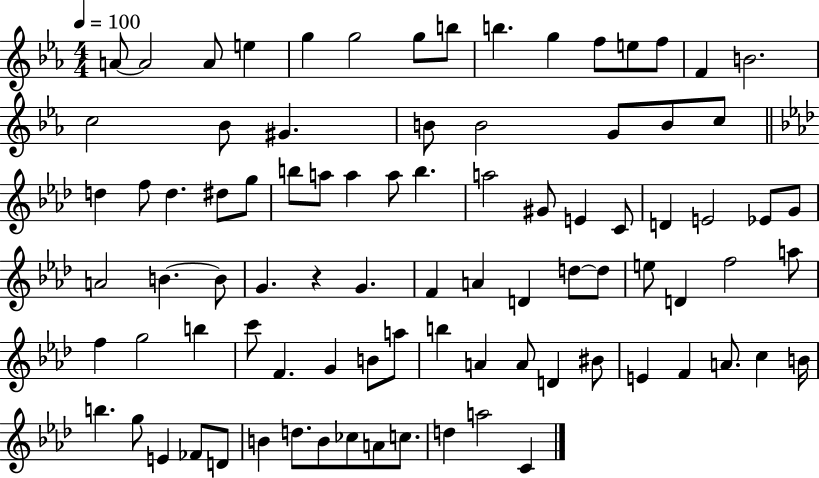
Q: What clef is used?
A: treble